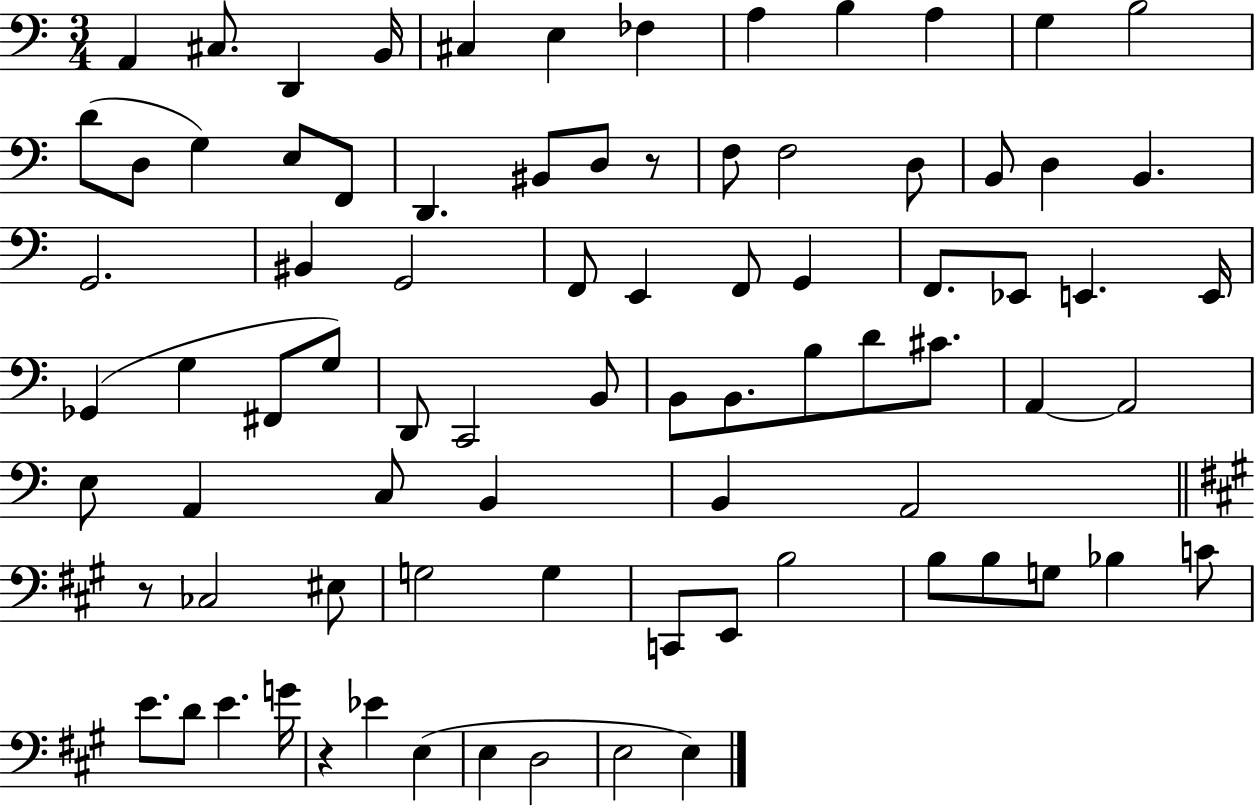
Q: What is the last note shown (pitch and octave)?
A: E3